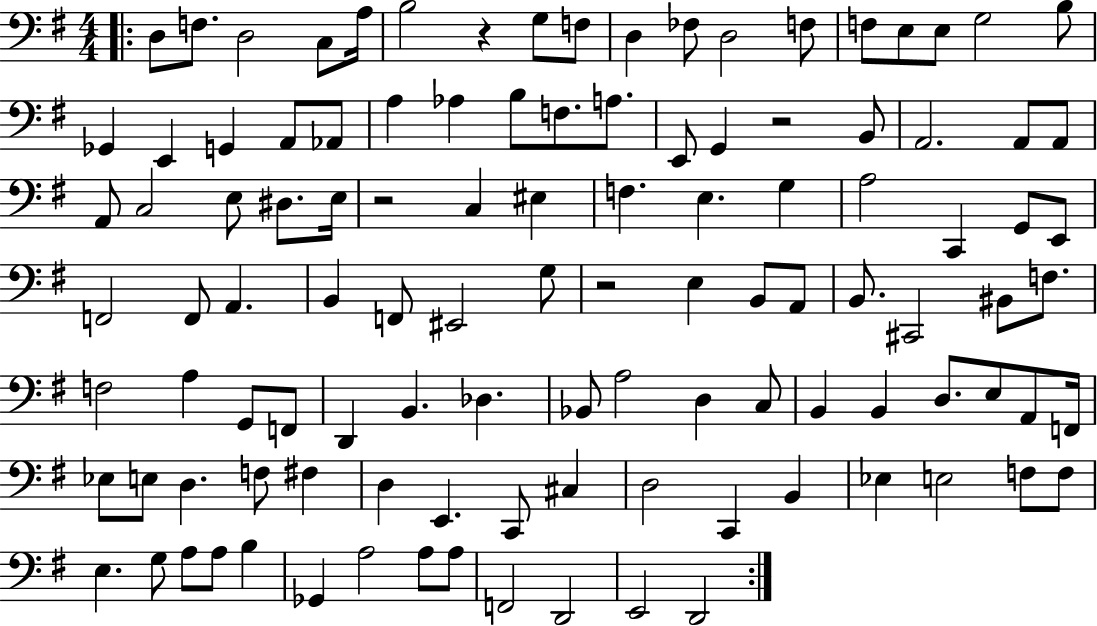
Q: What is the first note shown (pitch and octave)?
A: D3